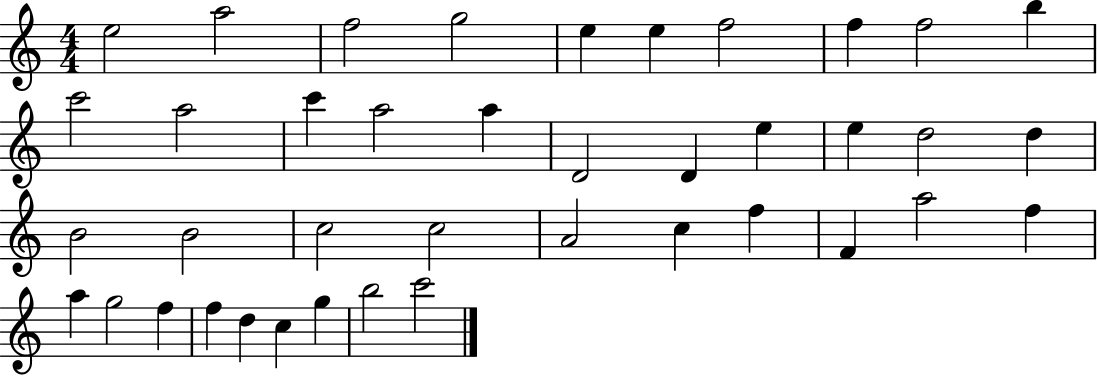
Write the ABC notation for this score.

X:1
T:
M:4/4
L:1/8
K:C
e4 a4 | f4 g4 | e2 e2 f4 | f2 f4 b2 |
c'4 a4 | c'2 a4 a2 | D4 D2 e2 | e2 d4 d2 |
B4 B4 | c4 c4 | A4 c2 f2 | F2 a4 f2 |
a2 g4 f2 | f2 d2 c2 g2 | b4 c'4 |]